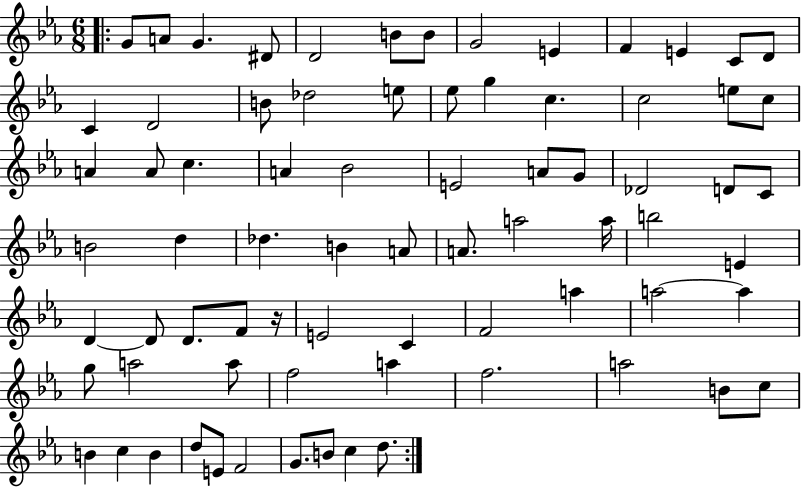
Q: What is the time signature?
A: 6/8